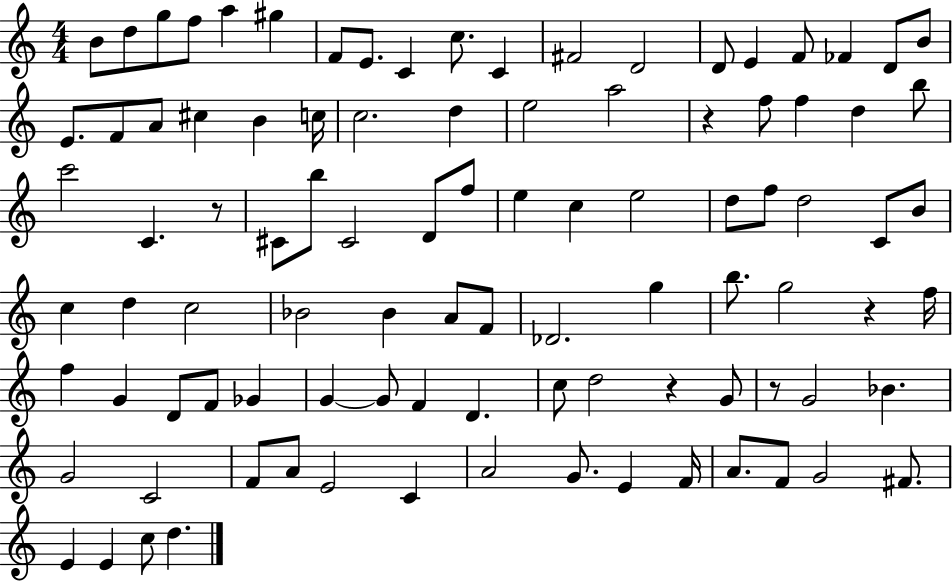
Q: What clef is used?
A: treble